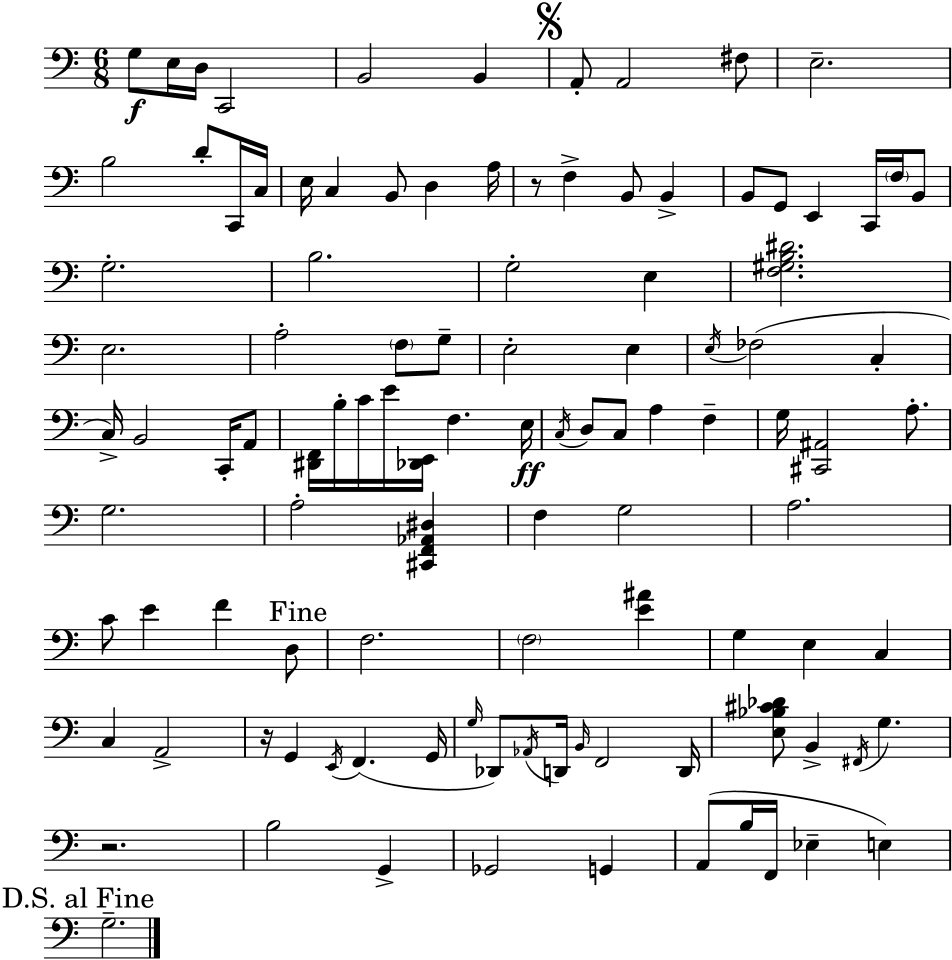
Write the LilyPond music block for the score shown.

{
  \clef bass
  \numericTimeSignature
  \time 6/8
  \key c \major
  g8\f e16 d16 c,2 | b,2 b,4 | \mark \markup { \musicglyph "scripts.segno" } a,8-. a,2 fis8 | e2.-- | \break b2 d'8-. c,16 c16 | e16 c4 b,8 d4 a16 | r8 f4-> b,8 b,4-> | b,8 g,8 e,4 c,16 \parenthesize f16 b,8 | \break g2.-. | b2. | g2-. e4 | <f gis b dis'>2. | \break e2. | a2-. \parenthesize f8 g8-- | e2-. e4 | \acciaccatura { e16 } fes2( c4-. | \break c16->) b,2 c,16-. a,8 | <dis, f,>16 b16-. c'16 e'16 <des, e,>16 f4. e16\ff | \acciaccatura { c16 } d8 c8 a4 f4-- | g16 <cis, ais,>2 a8.-. | \break g2. | a2-. <cis, f, aes, dis>4 | f4 g2 | a2. | \break c'8 e'4 f'4 d8 | \once \override Score.RehearsalMark.break-visibility = #begin-of-line-invisible \once \override Score.RehearsalMark.self-alignment-X = #RIGHT \mark "Fine" f2. | \parenthesize f2 <e' ais'>4 | g4 e4 c4 | \break c4 a,2-> | r16 g,4 \acciaccatura { e,16 } f,4.( g,16 | \grace { g16 }) des,8 \acciaccatura { aes,16 } d,16 \grace { b,16 } f,2 d,16 | <e bes cis' des'>8 b,4-> \acciaccatura { fis,16 } g4. | \break r2. | b2 g,4-> | ges,2 g,4 | a,8( b16 f,16 ees4-- e4) | \break g2.-- | \once \override Score.RehearsalMark.break-visibility = #begin-of-line-invisible \once \override Score.RehearsalMark.self-alignment-X = #RIGHT \mark "D.S. al Fine" \bar "|."
}